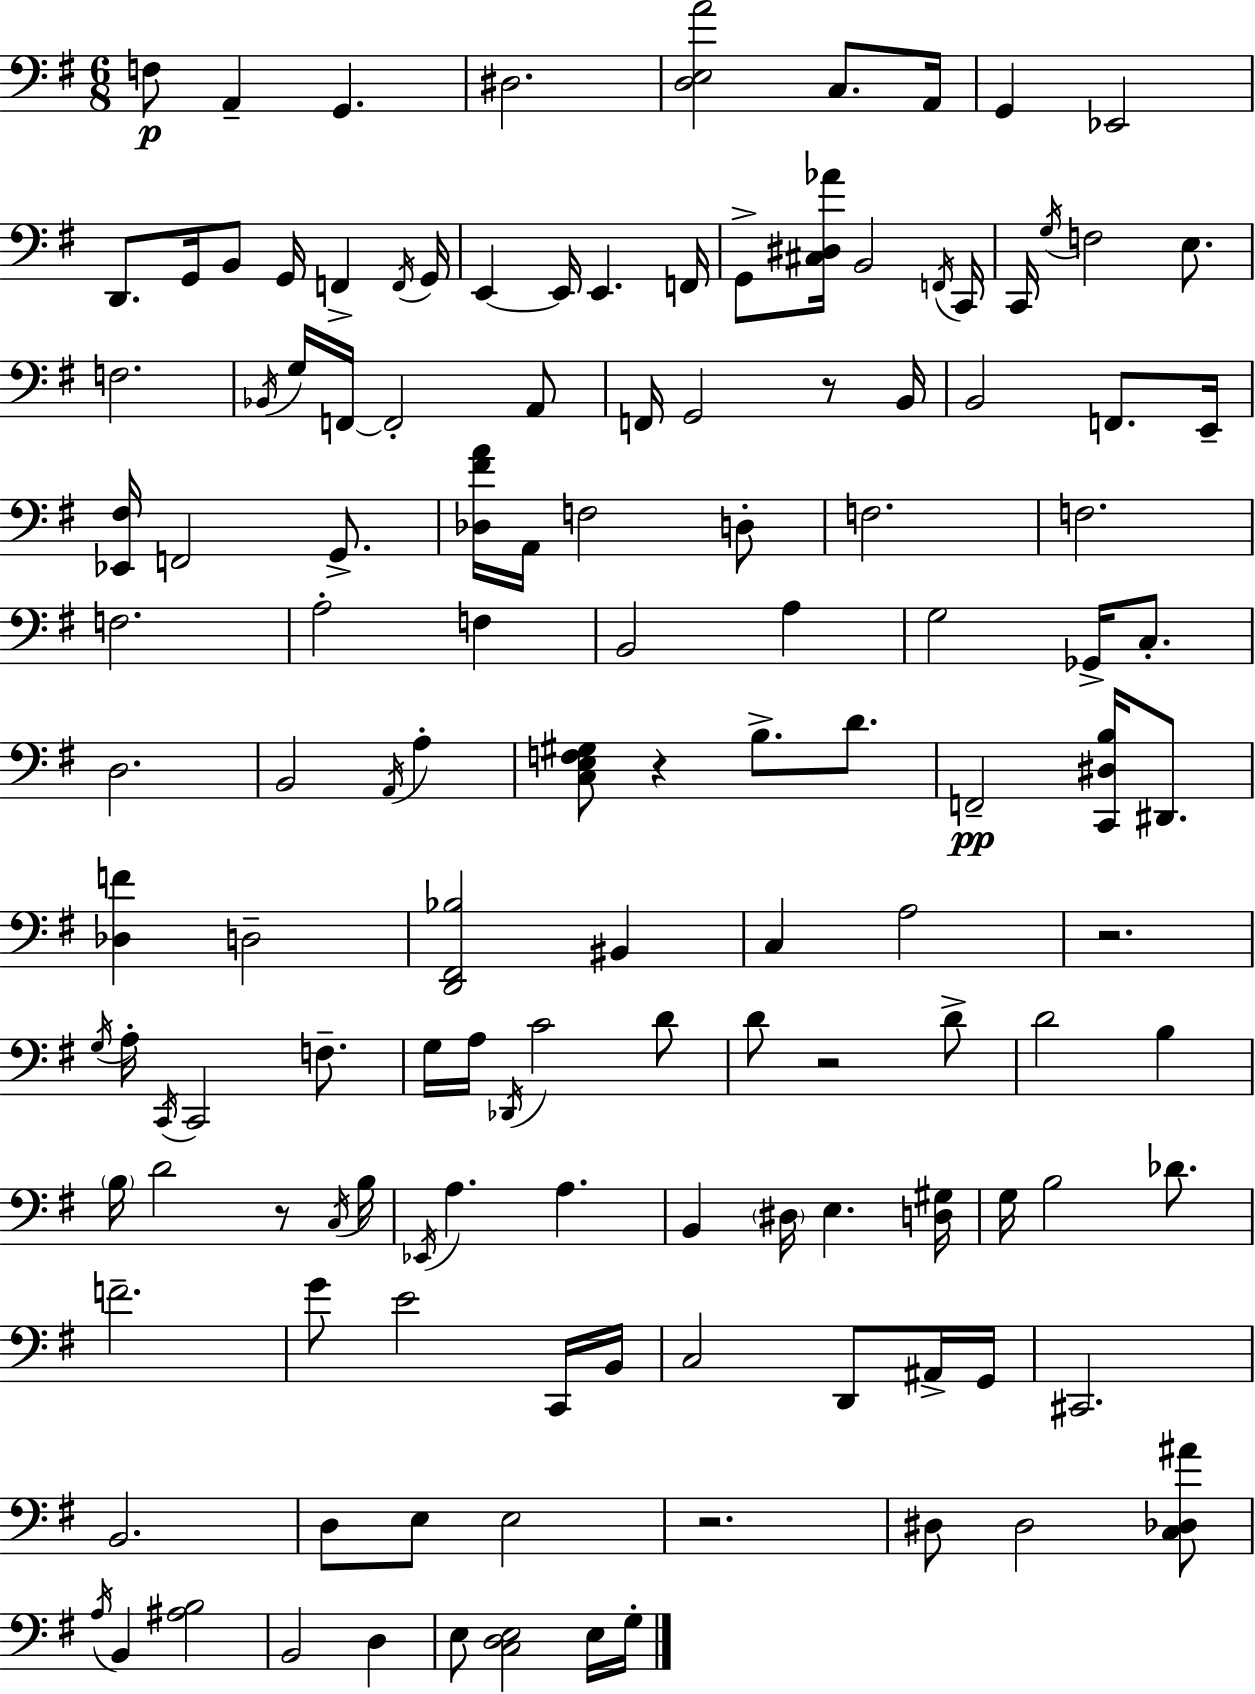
F3/e A2/q G2/q. D#3/h. [D3,E3,A4]/h C3/e. A2/s G2/q Eb2/h D2/e. G2/s B2/e G2/s F2/q {F2/s} G2/s E2/q E2/s E2/q. F2/s G2/e [C#3,D#3,Ab4]/s B2/h {F2/s} C2/s C2/s {G3/s} F3/h E3/e. F3/h. {Bb2/s} G3/s F2/s F2/h A2/e F2/s G2/h R/e B2/s B2/h F2/e. E2/s [Eb2,F#3]/s F2/h G2/e. [Db3,F#4,A4]/s A2/s F3/h D3/e F3/h. F3/h. F3/h. A3/h F3/q B2/h A3/q G3/h Gb2/s C3/e. D3/h. B2/h {A2/s} A3/q [C3,E3,F3,G#3]/e R/q B3/e. D4/e. F2/h [C2,D#3,B3]/s D#2/e. [Db3,F4]/q D3/h [D2,F#2,Bb3]/h B#2/q C3/q A3/h R/h. {G3/s} A3/s {C2/s} C2/h F3/e. G3/s A3/s {Db2/s} C4/h D4/e D4/e R/h D4/e D4/h B3/q B3/s D4/h R/e {C3/s} B3/s {Eb2/s} A3/q. A3/q. B2/q D#3/s E3/q. [D3,G#3]/s G3/s B3/h Db4/e. F4/h. G4/e E4/h C2/s B2/s C3/h D2/e A#2/s G2/s C#2/h. B2/h. D3/e E3/e E3/h R/h. D#3/e D#3/h [C3,Db3,A#4]/e {A3/s} B2/q [A#3,B3]/h B2/h D3/q E3/e [C3,D3,E3]/h E3/s G3/s